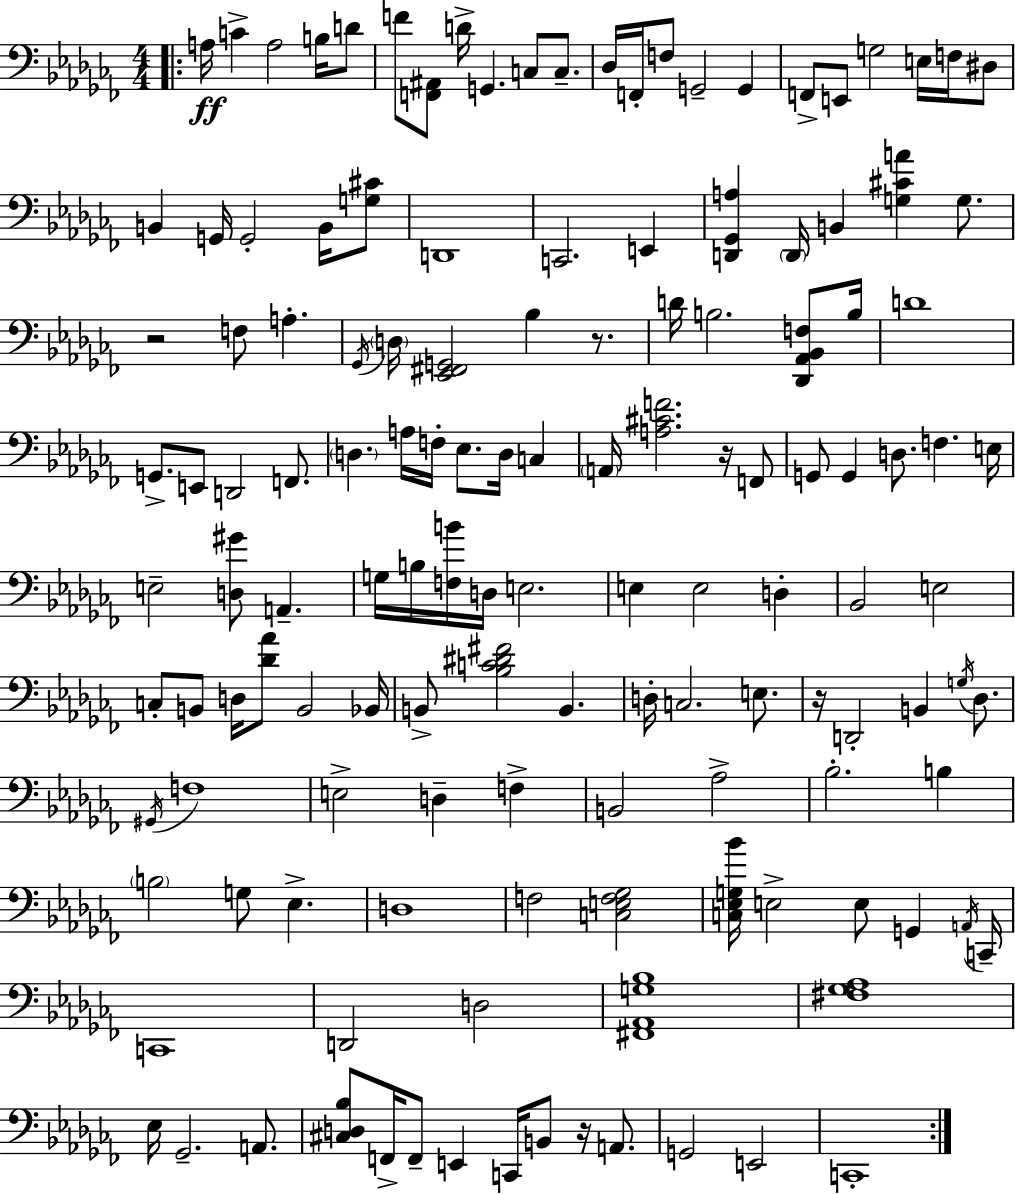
{
  \clef bass
  \numericTimeSignature
  \time 4/4
  \key aes \minor
  \repeat volta 2 { \bar ".|:" a16\ff c'4-> a2 b16 d'8 | f'8 <f, ais,>8 d'16-> g,4. c8 c8.-- | des16 f,16-. f8 g,2-- g,4 | f,8-> e,8 g2 e16 f16 dis8 | \break b,4 g,16 g,2-. b,16 <g cis'>8 | d,1 | c,2. e,4 | <d, ges, a>4 \parenthesize d,16 b,4 <g cis' a'>4 g8. | \break r2 f8 a4.-. | \acciaccatura { ges,16 } \parenthesize d16 <ees, fis, g,>2 bes4 r8. | d'16 b2. <des, aes, bes, f>8 b16 | d'1 | \break g,8.-> e,8 d,2 f,8. | \parenthesize d4. a16 f16-. ees8. d16 c4 | \parenthesize a,16 <a cis' f'>2. r16 f,8 | g,8 g,4 d8. f4. e16 | \break e2-- <d gis'>8 a,4.-- | g16 b16 <f b'>16 d16 e2. | e4 e2 d4-. | bes,2 e2 | \break c8-. b,8 d16 <des' aes'>8 b,2 bes,16 | b,8-> <bes c' dis' fis'>2 b,4. | d16-. c2. e8. | r16 d,2-. b,4 \acciaccatura { g16 } des8. | \break \acciaccatura { gis,16 } f1 | e2-> d4-- f4-> | b,2 aes2-> | bes2.-. b4 | \break \parenthesize b2 g8 ees4.-> | d1 | f2 <c e f ges>2 | <c ees g bes'>16 e2-> e8 g,4 \acciaccatura { a,16 } c,16-- | \break c,1 | d,2 d2 | <fis, aes, g bes>1 | <fis ges aes>1 | \break ees16 ges,2.-- a,8. | <cis d bes>8 f,16-> f,8-- e,4 c,16 b,8 r16 a,8. | g,2 e,2 | c,1-. | \break }
}